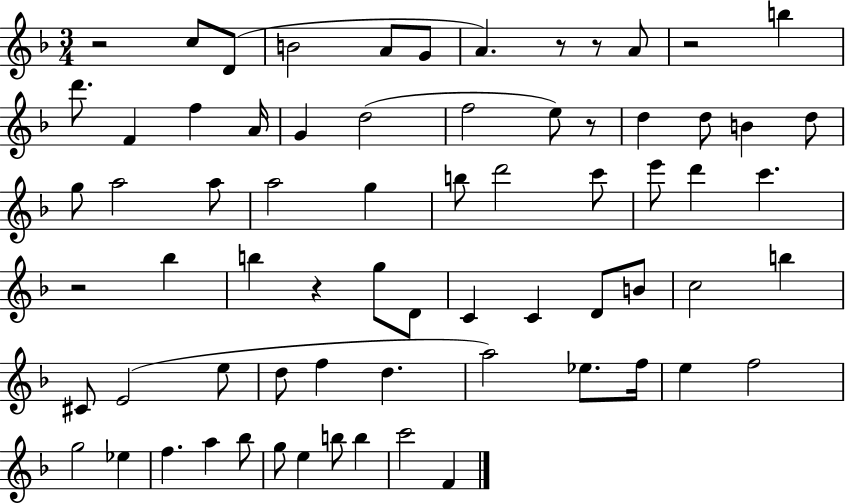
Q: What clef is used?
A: treble